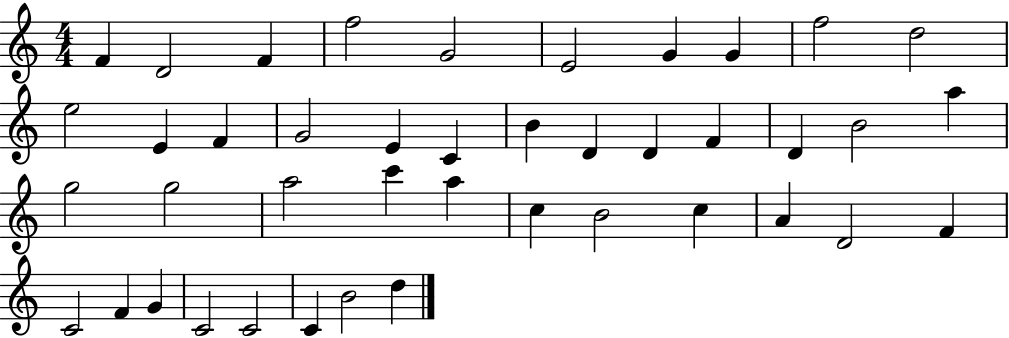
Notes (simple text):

F4/q D4/h F4/q F5/h G4/h E4/h G4/q G4/q F5/h D5/h E5/h E4/q F4/q G4/h E4/q C4/q B4/q D4/q D4/q F4/q D4/q B4/h A5/q G5/h G5/h A5/h C6/q A5/q C5/q B4/h C5/q A4/q D4/h F4/q C4/h F4/q G4/q C4/h C4/h C4/q B4/h D5/q